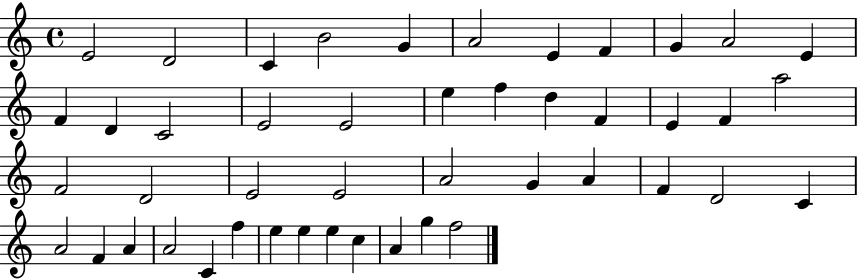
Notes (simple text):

E4/h D4/h C4/q B4/h G4/q A4/h E4/q F4/q G4/q A4/h E4/q F4/q D4/q C4/h E4/h E4/h E5/q F5/q D5/q F4/q E4/q F4/q A5/h F4/h D4/h E4/h E4/h A4/h G4/q A4/q F4/q D4/h C4/q A4/h F4/q A4/q A4/h C4/q F5/q E5/q E5/q E5/q C5/q A4/q G5/q F5/h